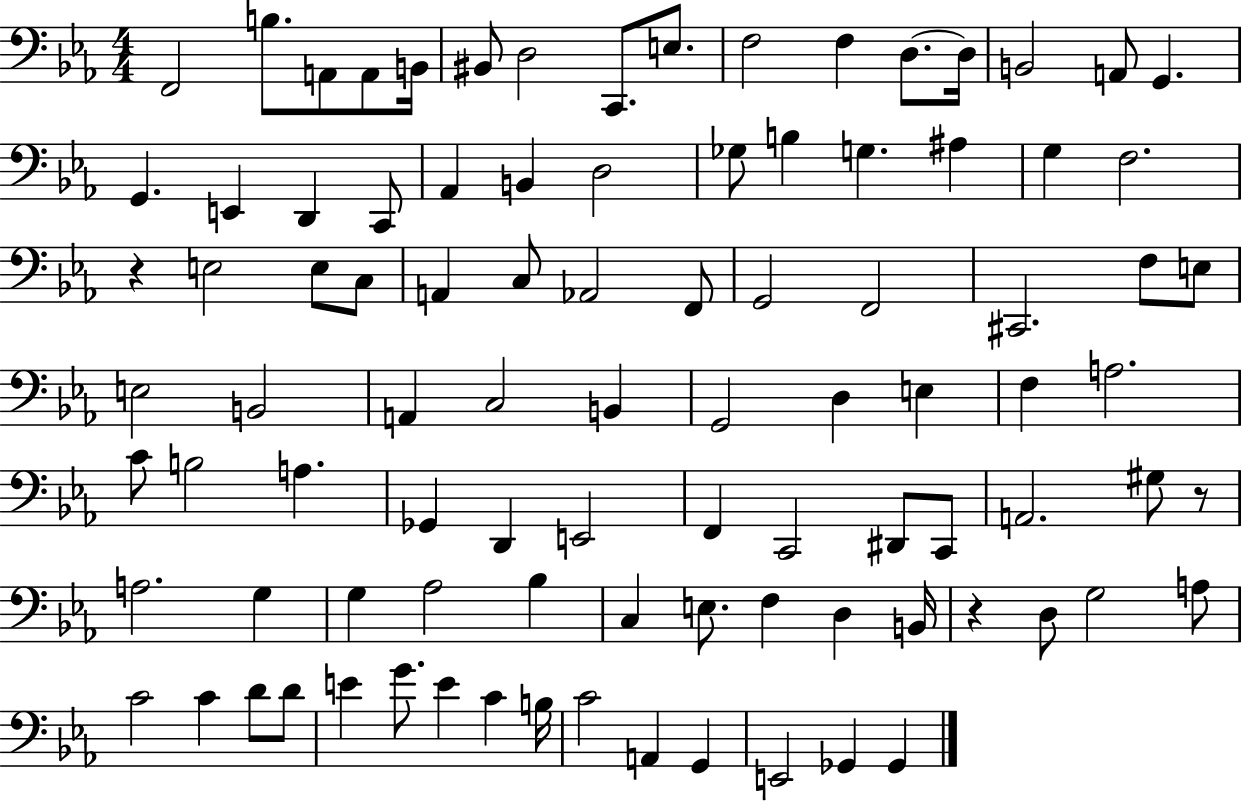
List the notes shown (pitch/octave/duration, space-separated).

F2/h B3/e. A2/e A2/e B2/s B#2/e D3/h C2/e. E3/e. F3/h F3/q D3/e. D3/s B2/h A2/e G2/q. G2/q. E2/q D2/q C2/e Ab2/q B2/q D3/h Gb3/e B3/q G3/q. A#3/q G3/q F3/h. R/q E3/h E3/e C3/e A2/q C3/e Ab2/h F2/e G2/h F2/h C#2/h. F3/e E3/e E3/h B2/h A2/q C3/h B2/q G2/h D3/q E3/q F3/q A3/h. C4/e B3/h A3/q. Gb2/q D2/q E2/h F2/q C2/h D#2/e C2/e A2/h. G#3/e R/e A3/h. G3/q G3/q Ab3/h Bb3/q C3/q E3/e. F3/q D3/q B2/s R/q D3/e G3/h A3/e C4/h C4/q D4/e D4/e E4/q G4/e. E4/q C4/q B3/s C4/h A2/q G2/q E2/h Gb2/q Gb2/q